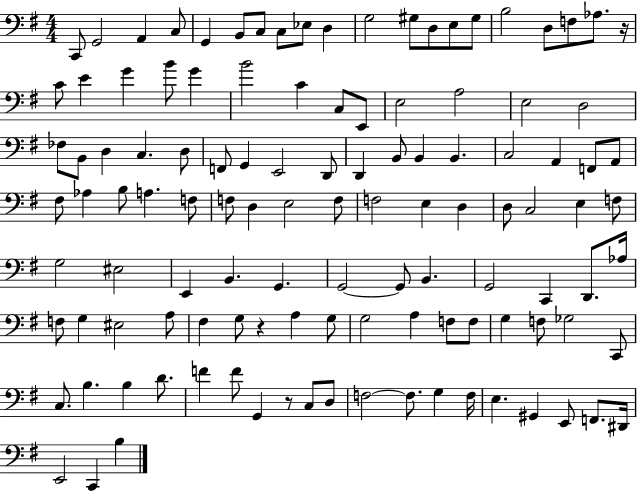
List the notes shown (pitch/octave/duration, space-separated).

C2/e G2/h A2/q C3/e G2/q B2/e C3/e C3/e Eb3/e D3/q G3/h G#3/e D3/e E3/e G#3/e B3/h D3/e F3/e Ab3/e. R/s C4/e E4/q G4/q B4/e G4/q B4/h C4/q C3/e E2/e E3/h A3/h E3/h D3/h Fb3/e B2/e D3/q C3/q. D3/e F2/e G2/q E2/h D2/e D2/q B2/e B2/q B2/q. C3/h A2/q F2/e A2/e F#3/e Ab3/q B3/e A3/q. F3/e F3/e D3/q E3/h F3/e F3/h E3/q D3/q D3/e C3/h E3/q F3/e G3/h E#3/h E2/q B2/q. G2/q. G2/h G2/e B2/q. G2/h C2/q D2/e. Ab3/s F3/e G3/q E#3/h A3/e F#3/q G3/e R/q A3/q G3/e G3/h A3/q F3/e F3/e G3/q F3/e Gb3/h C2/e C3/e. B3/q. B3/q D4/e. F4/q F4/e G2/q R/e C3/e D3/e F3/h F3/e. G3/q F3/s E3/q. G#2/q E2/e F2/e. D#2/s E2/h C2/q B3/q